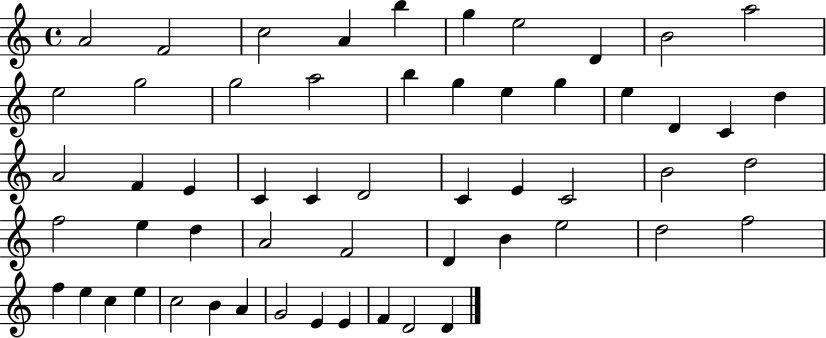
{
  \clef treble
  \time 4/4
  \defaultTimeSignature
  \key c \major
  a'2 f'2 | c''2 a'4 b''4 | g''4 e''2 d'4 | b'2 a''2 | \break e''2 g''2 | g''2 a''2 | b''4 g''4 e''4 g''4 | e''4 d'4 c'4 d''4 | \break a'2 f'4 e'4 | c'4 c'4 d'2 | c'4 e'4 c'2 | b'2 d''2 | \break f''2 e''4 d''4 | a'2 f'2 | d'4 b'4 e''2 | d''2 f''2 | \break f''4 e''4 c''4 e''4 | c''2 b'4 a'4 | g'2 e'4 e'4 | f'4 d'2 d'4 | \break \bar "|."
}